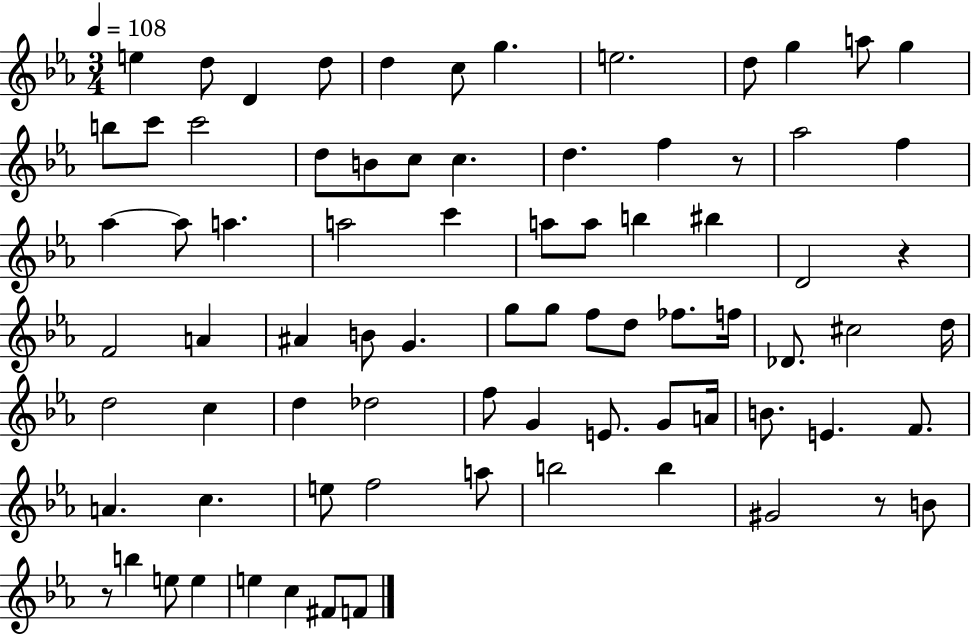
{
  \clef treble
  \numericTimeSignature
  \time 3/4
  \key ees \major
  \tempo 4 = 108
  e''4 d''8 d'4 d''8 | d''4 c''8 g''4. | e''2. | d''8 g''4 a''8 g''4 | \break b''8 c'''8 c'''2 | d''8 b'8 c''8 c''4. | d''4. f''4 r8 | aes''2 f''4 | \break aes''4~ aes''8 a''4. | a''2 c'''4 | a''8 a''8 b''4 bis''4 | d'2 r4 | \break f'2 a'4 | ais'4 b'8 g'4. | g''8 g''8 f''8 d''8 fes''8. f''16 | des'8. cis''2 d''16 | \break d''2 c''4 | d''4 des''2 | f''8 g'4 e'8. g'8 a'16 | b'8. e'4. f'8. | \break a'4. c''4. | e''8 f''2 a''8 | b''2 b''4 | gis'2 r8 b'8 | \break r8 b''4 e''8 e''4 | e''4 c''4 fis'8 f'8 | \bar "|."
}